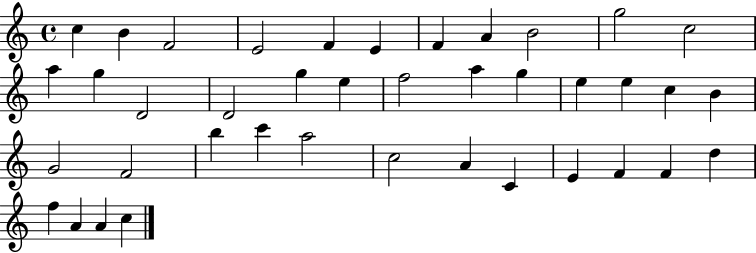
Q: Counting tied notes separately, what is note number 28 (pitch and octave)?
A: C6